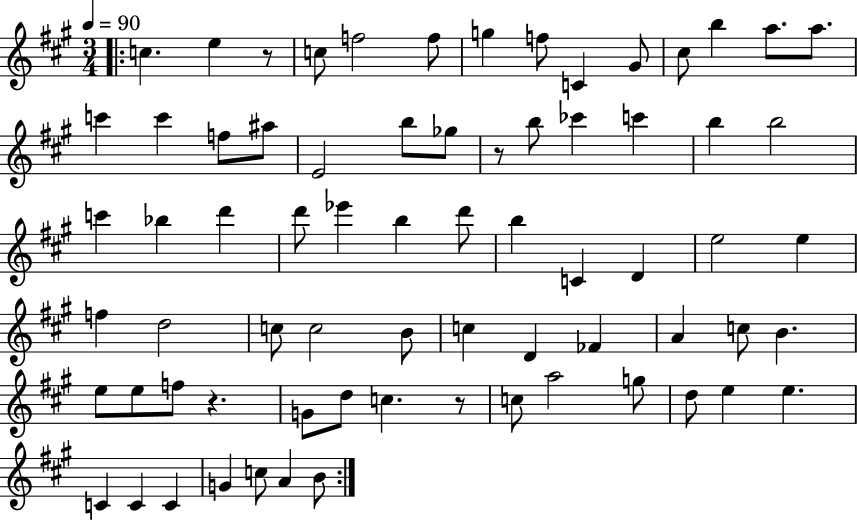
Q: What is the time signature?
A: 3/4